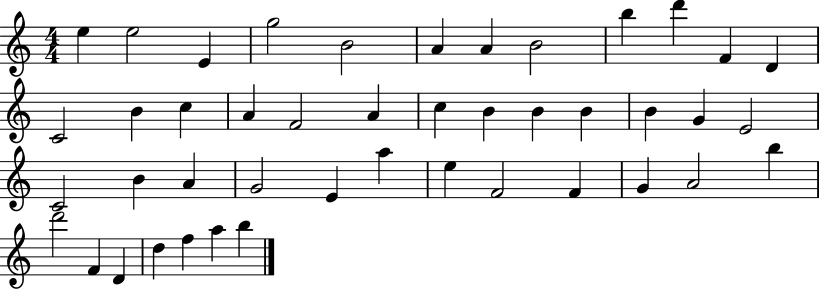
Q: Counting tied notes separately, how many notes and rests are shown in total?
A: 44